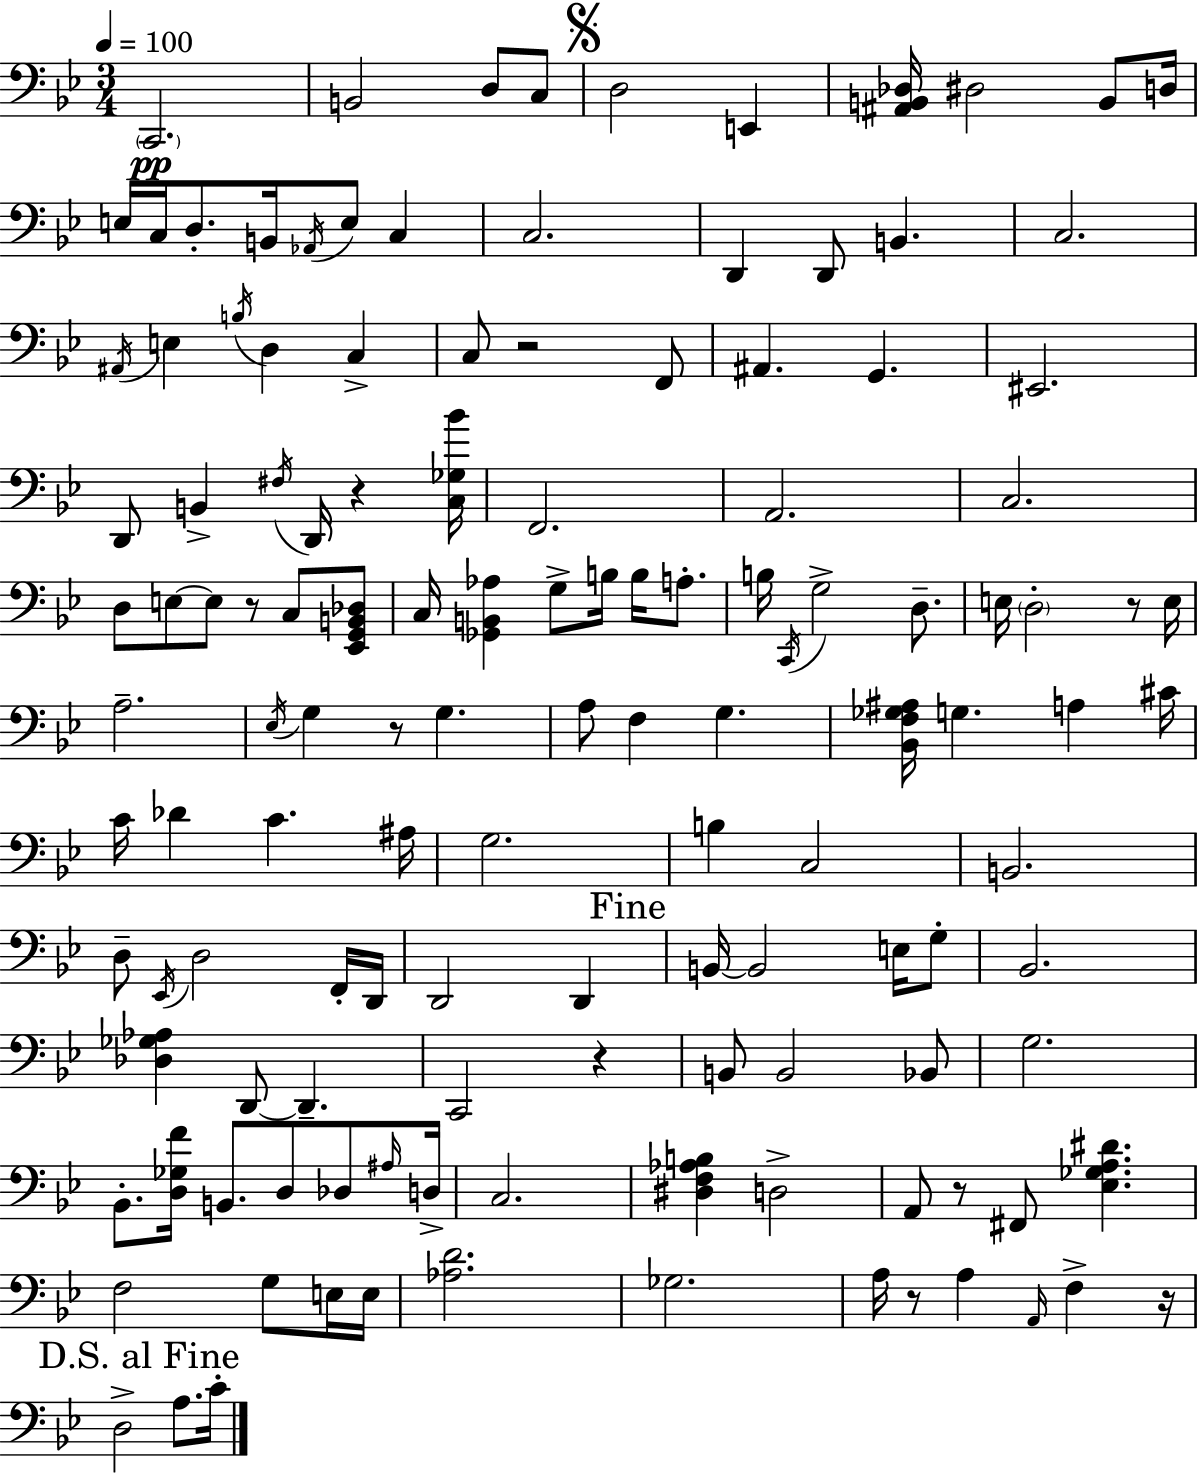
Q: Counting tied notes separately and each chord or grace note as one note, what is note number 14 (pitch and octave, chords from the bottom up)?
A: B2